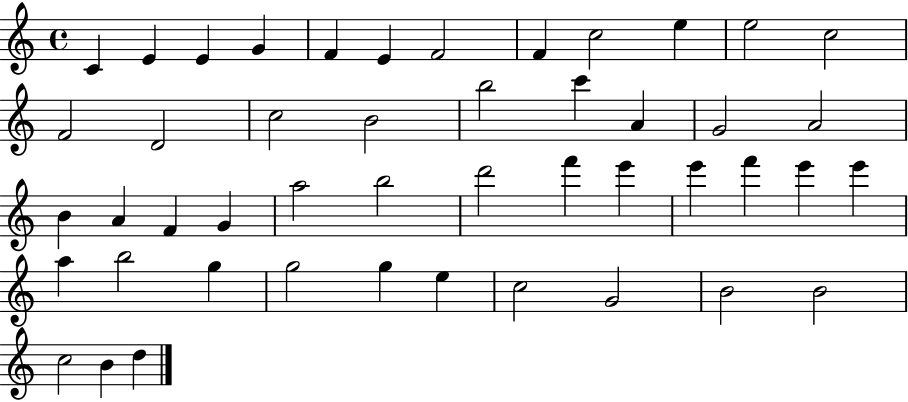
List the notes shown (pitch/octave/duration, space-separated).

C4/q E4/q E4/q G4/q F4/q E4/q F4/h F4/q C5/h E5/q E5/h C5/h F4/h D4/h C5/h B4/h B5/h C6/q A4/q G4/h A4/h B4/q A4/q F4/q G4/q A5/h B5/h D6/h F6/q E6/q E6/q F6/q E6/q E6/q A5/q B5/h G5/q G5/h G5/q E5/q C5/h G4/h B4/h B4/h C5/h B4/q D5/q